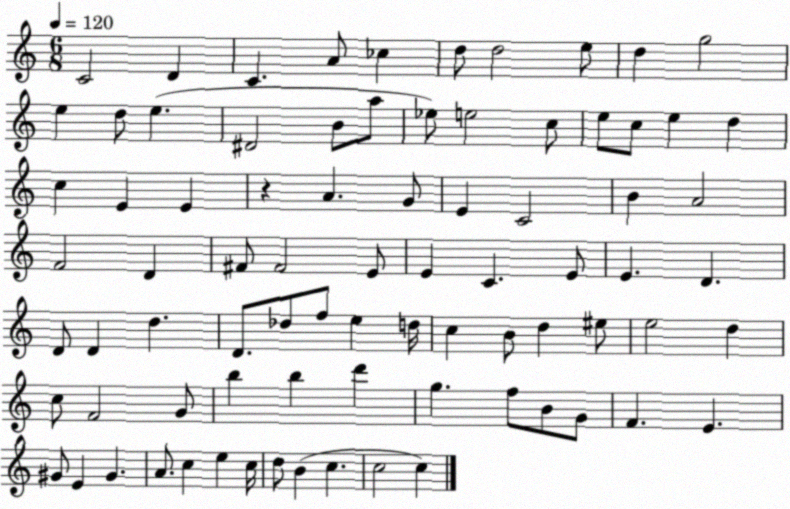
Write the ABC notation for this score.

X:1
T:
M:6/8
L:1/8
Q:1/4=120
K:C
C4 D2 | C3 A _c2 | d d4 e | d2 g4 |
e2 d (e3 | ^D4 B a | _e) =e4 c | e c e2 d2 |
c2 E2 E2 | z2 A3 G | E2 C4 | B2 A4 |
F4 D2 | ^F ^F4 E | E2 C3 E | E3 D3 |
D D2 d3 | D3/2 _d f e2 =d/2 | c2 B d2 ^e | e4 d2 |
c F4 G | b2 b2 d'2 | g3 f B G | F3 E3 |
^G E2 ^G3 | A3/2 c2 e2 c/2 | d (B2 c3 | c4 c2) |]